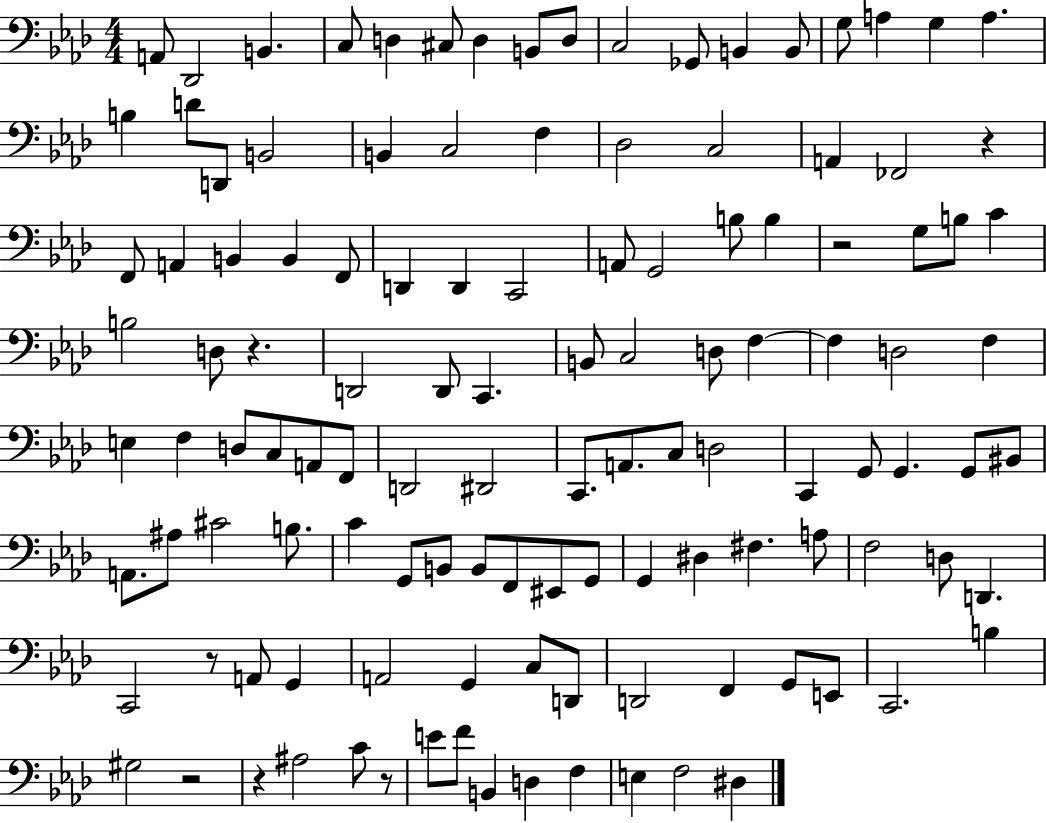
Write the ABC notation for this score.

X:1
T:
M:4/4
L:1/8
K:Ab clef=bass
=A,, D,,4 =B,,3 | C, =D,2 ^C, =D,2 =B,, =D, | C,4 _G,, =B,,2 =B,, | G, =A,2 G,2 =A,3 |
=B,2 =D =D,, =B,,4 | =B,,2 C,4 F,2 | D,4 C,4 | =A,,2 _F,,4 z2 |
F,, =A,,2 =B,,2 =B,,2 F,, | =D,,2 =D,,2 C,,4 | =A,, G,,4 =B, =B,2 | z4 G, =B, C2 |
=B,4 =D, z3 | =D,,4 =D,, C,,3 | =B,, C,4 =D, F,2- | F,2 =D,4 F,2 |
=E,2 F,2 =D, C, =A,, F,, | =D,,4 ^D,,4 | C,,3/2 =A,,3/2 C, =D,4 | C,,2 G,, G,,3 G,, ^B,, |
=A,,3/2 ^A, ^C4 =B,3/2 | C2 G,, =B,, =B,, F,, ^E,, G,, | G,,2 ^D,2 ^F,3 =A, | F,4 =D, =D,,3 |
C,,4 z =A,, G,,2 | =A,,4 G,,2 C, =D,, | =D,,4 F,,2 G,, =E,, | C,,6 =B,2 |
^G,4 z4 | z2 ^A,4 C z | =E F =B,,2 =D,2 F,2 | =E,2 F,4 ^D,2 |]